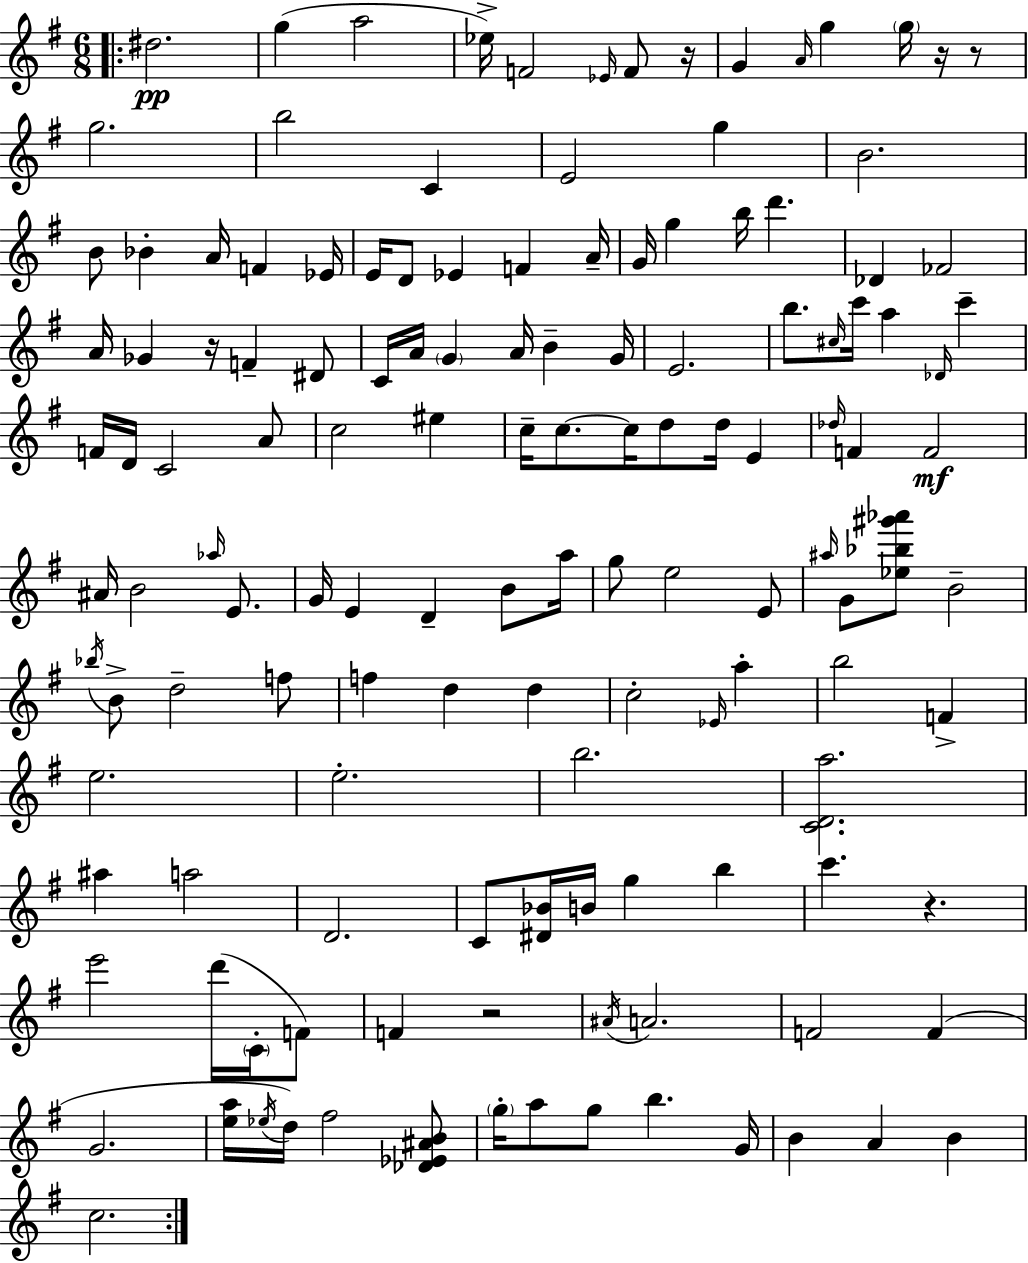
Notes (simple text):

D#5/h. G5/q A5/h Eb5/s F4/h {Eb4/s} F4/e R/s G4/q {A4/s} G5/q G5/s R/s R/e G5/h. B5/h C4/q E4/h G5/q B4/h. B4/e Bb4/q A4/s F4/q Eb4/s E4/s D4/e Eb4/q F4/q A4/s G4/s G5/q B5/s D6/q. Db4/q Fb4/h A4/s Gb4/q R/s F4/q D#4/e C4/s A4/s G4/q A4/s B4/q G4/s E4/h. B5/e. {C#5/s} C6/s A5/q {Db4/s} C6/q F4/s D4/s C4/h A4/e C5/h E#5/q C5/s C5/e. C5/s D5/e D5/s E4/q {Db5/s} F4/q F4/h A#4/s B4/h {Ab5/s} E4/e. G4/s E4/q D4/q B4/e A5/s G5/e E5/h E4/e {A#5/s} G4/e [Eb5,Bb5,G#6,Ab6]/e B4/h {Bb5/s} B4/e D5/h F5/e F5/q D5/q D5/q C5/h {Eb4/s} A5/q B5/h F4/q E5/h. E5/h. B5/h. [C4,D4,A5]/h. A#5/q A5/h D4/h. C4/e [D#4,Bb4]/s B4/s G5/q B5/q C6/q. R/q. E6/h D6/s C4/s F4/e F4/q R/h {A#4/s} A4/h. F4/h F4/q G4/h. [E5,A5]/s {Eb5/s} D5/s F#5/h [Db4,Eb4,A#4,B4]/e G5/s A5/e G5/e B5/q. G4/s B4/q A4/q B4/q C5/h.